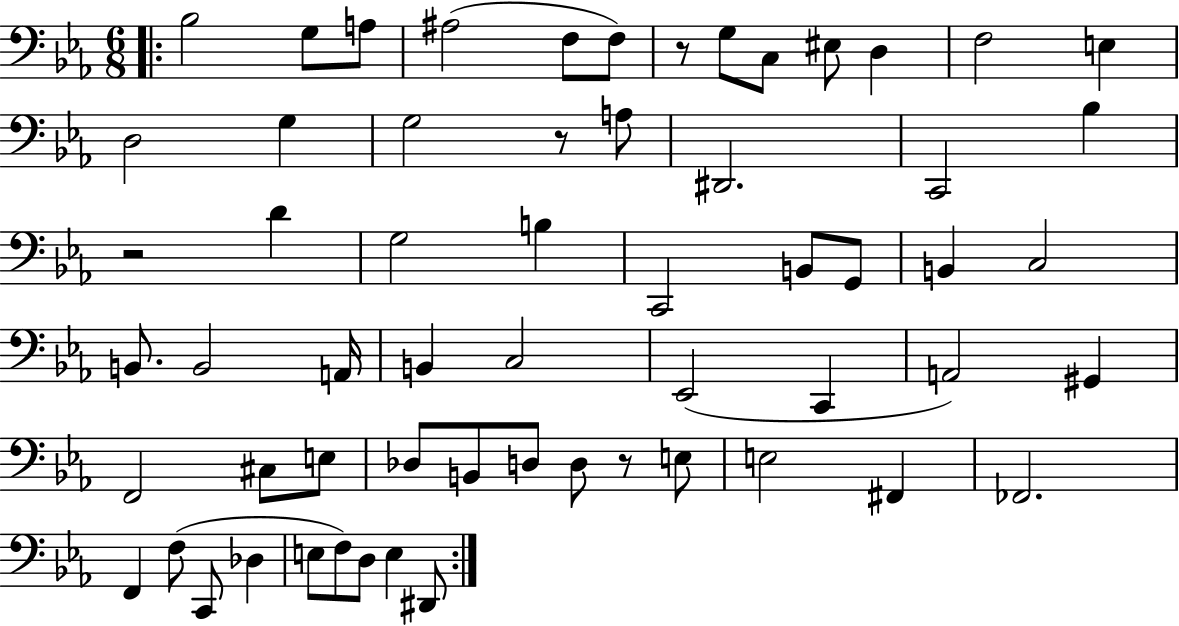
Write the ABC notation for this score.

X:1
T:
M:6/8
L:1/8
K:Eb clef=bass
|: B,4 G, =A, | (^A,4 F, F,) | z G, C, ^E, D,2 | F,4 =E,2 |
D,4 G,2 | G,4 z =A, | ^D,,6 | C,,4 B,2 |
z4 D2 | G,4 =B,2 | C,,4 =B,, G,, | =B,,2 C,4 |
=B,,3/2 =B,,4 =A,,/2 | =B,,2 C,4 | (E,,4 C,,2 | =A,,4) ^G,,2 |
F,,4 ^C, =E, | _D, =B,, =D, =D, z =E, | =E,4 ^F,,2 | _F,,6 |
F,,2 (F, C,, _D,2 | =E, F,) D, =E,2 ^D,, :|